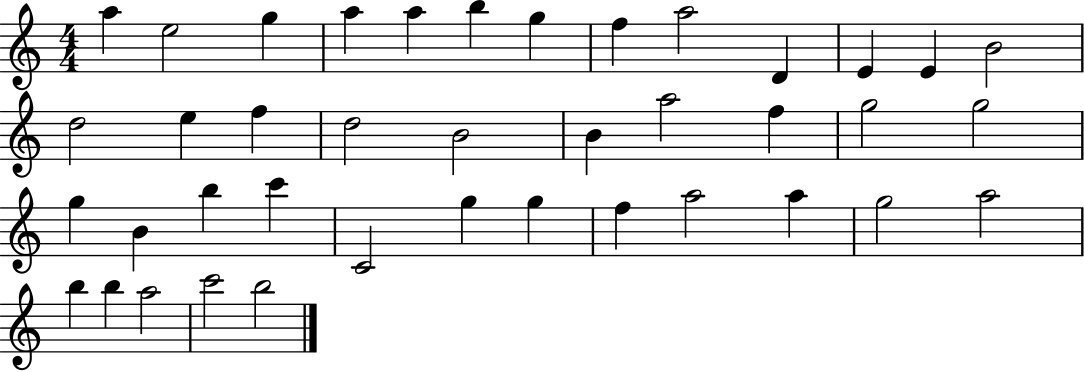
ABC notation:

X:1
T:
M:4/4
L:1/8
K:C
a2 e4 g2 | a2 a2 b2 g2 | f2 a4 D2 | E2 E2 B4 |
d4 e2 f2 | d4 B4 | B2 a4 f2 | g4 g4 |
g2 B2 b2 c'2 | C4 g2 g2 | f2 a4 a2 | g4 a4 |
b2 b2 a4 | c'4 b4 |]